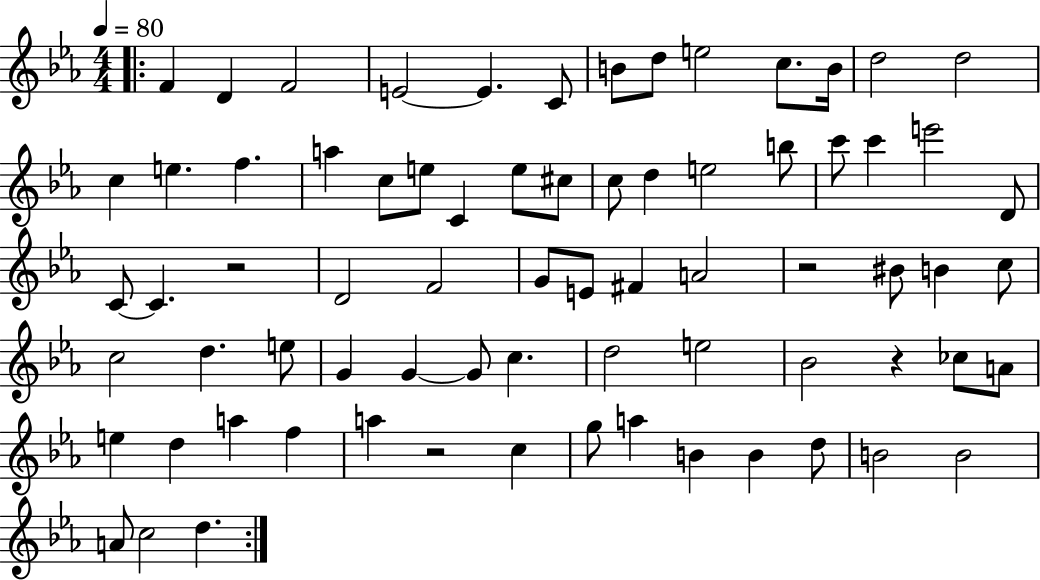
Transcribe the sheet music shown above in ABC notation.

X:1
T:
M:4/4
L:1/8
Q:1/4=80
K:Eb
|: F2 D2 F4 | =E4- =E3 C | =B d =e4 c3/2 =B/2 | d4 d4 |
c2 =e3 f3 | =a2 c =e C2 =e ^c | c d2 =e4 =b | c' c'2 =e'4 D |
C- C3 z4 | D4 F4 | G =E ^F2 =A4 | z4 ^B =B2 c |
c4 d3 =e | G2 G2- G c3 | d4 =e4 | B4 z2 _c =A |
=e2 d2 =a2 f2 | =a2 z4 c2 | g =a2 =B2 =B2 d | =B4 =B4 |
=A c4 d3 :|